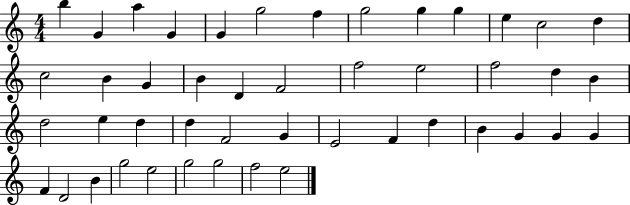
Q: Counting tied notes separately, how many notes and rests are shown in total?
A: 46